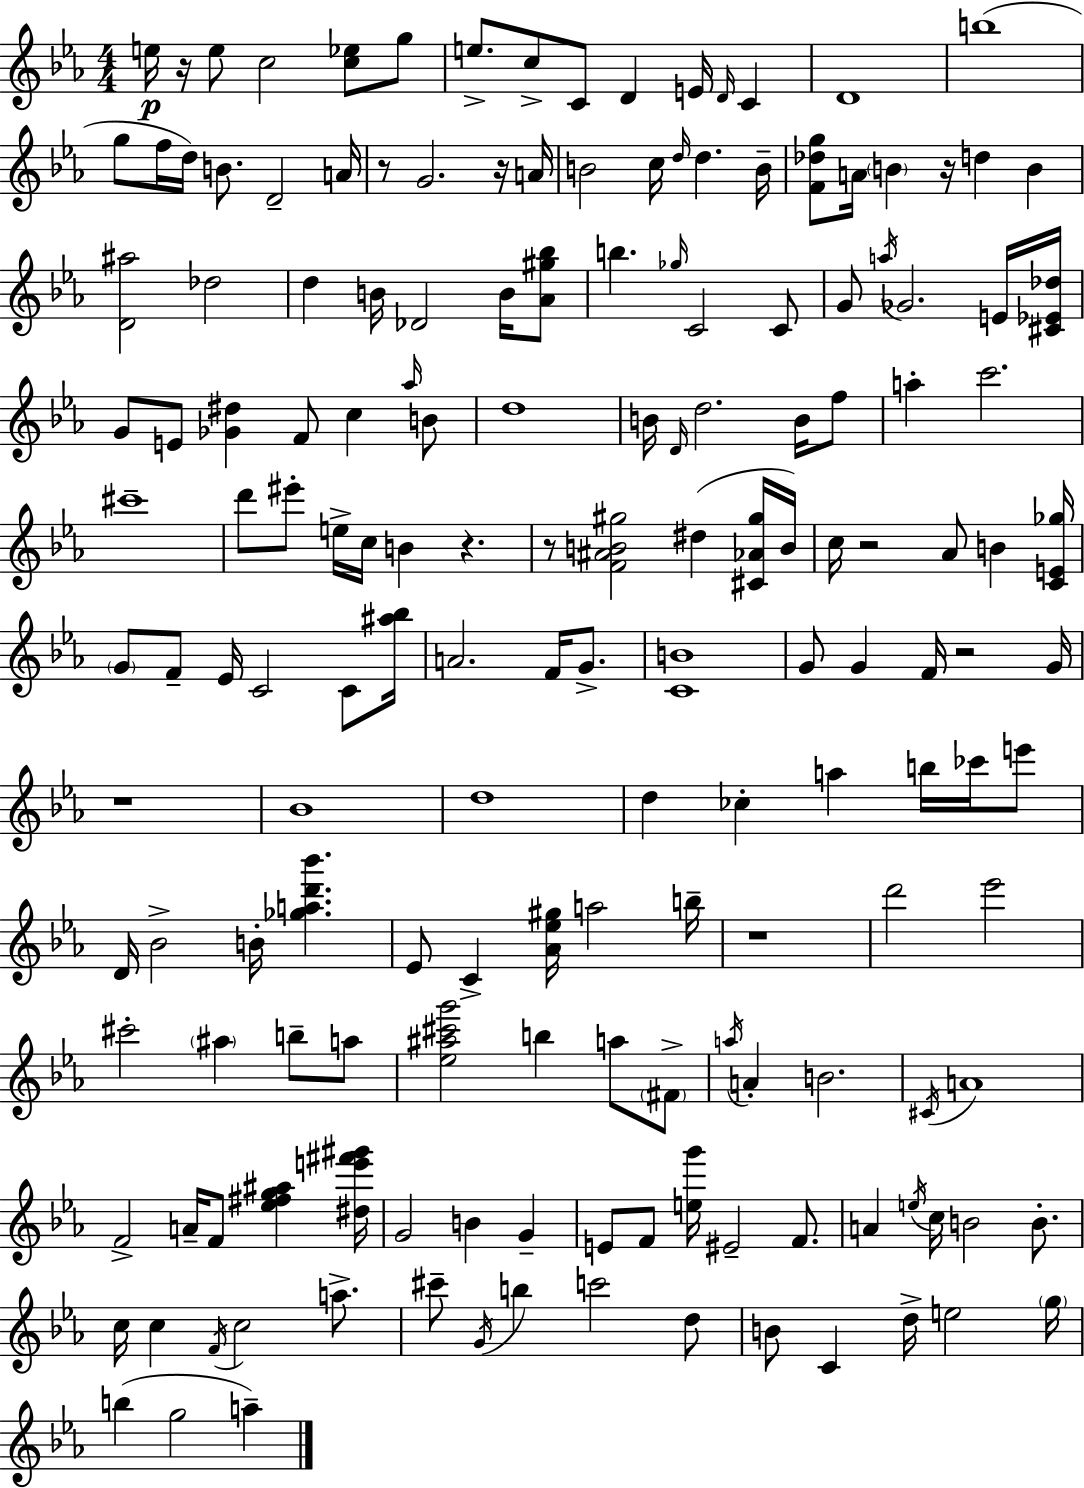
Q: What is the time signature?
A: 4/4